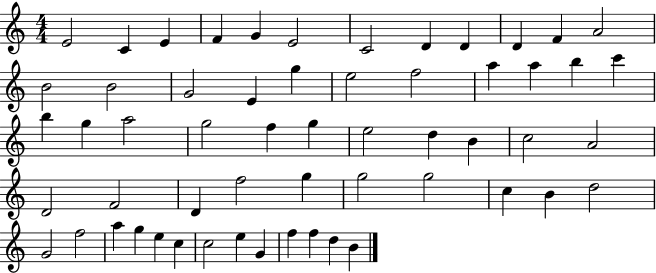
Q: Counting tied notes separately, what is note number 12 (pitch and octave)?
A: A4